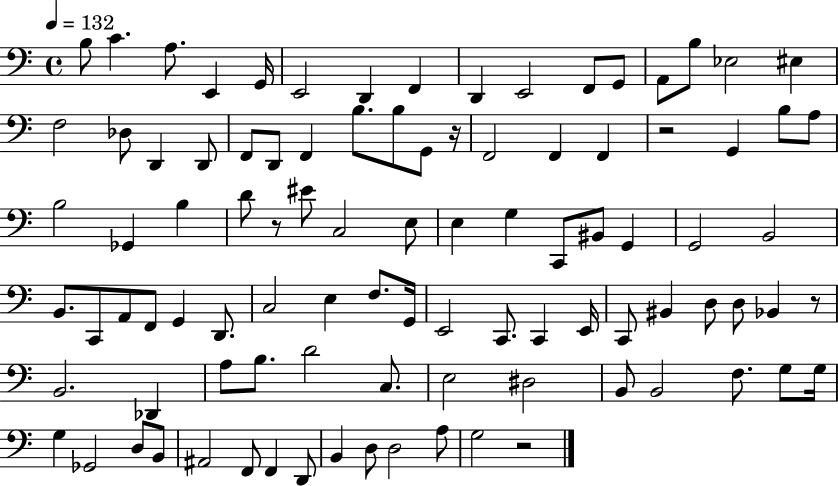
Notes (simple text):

B3/e C4/q. A3/e. E2/q G2/s E2/h D2/q F2/q D2/q E2/h F2/e G2/e A2/e B3/e Eb3/h E#3/q F3/h Db3/e D2/q D2/e F2/e D2/e F2/q B3/e. B3/e G2/e R/s F2/h F2/q F2/q R/h G2/q B3/e A3/e B3/h Gb2/q B3/q D4/e R/e E#4/e C3/h E3/e E3/q G3/q C2/e B#2/e G2/q G2/h B2/h B2/e. C2/e A2/e F2/e G2/q D2/e. C3/h E3/q F3/e. G2/s E2/h C2/e. C2/q E2/s C2/e B#2/q D3/e D3/e Bb2/q R/e B2/h. Db2/q A3/e B3/e. D4/h C3/e. E3/h D#3/h B2/e B2/h F3/e. G3/e G3/s G3/q Gb2/h D3/e B2/e A#2/h F2/e F2/q D2/e B2/q D3/e D3/h A3/e G3/h R/h